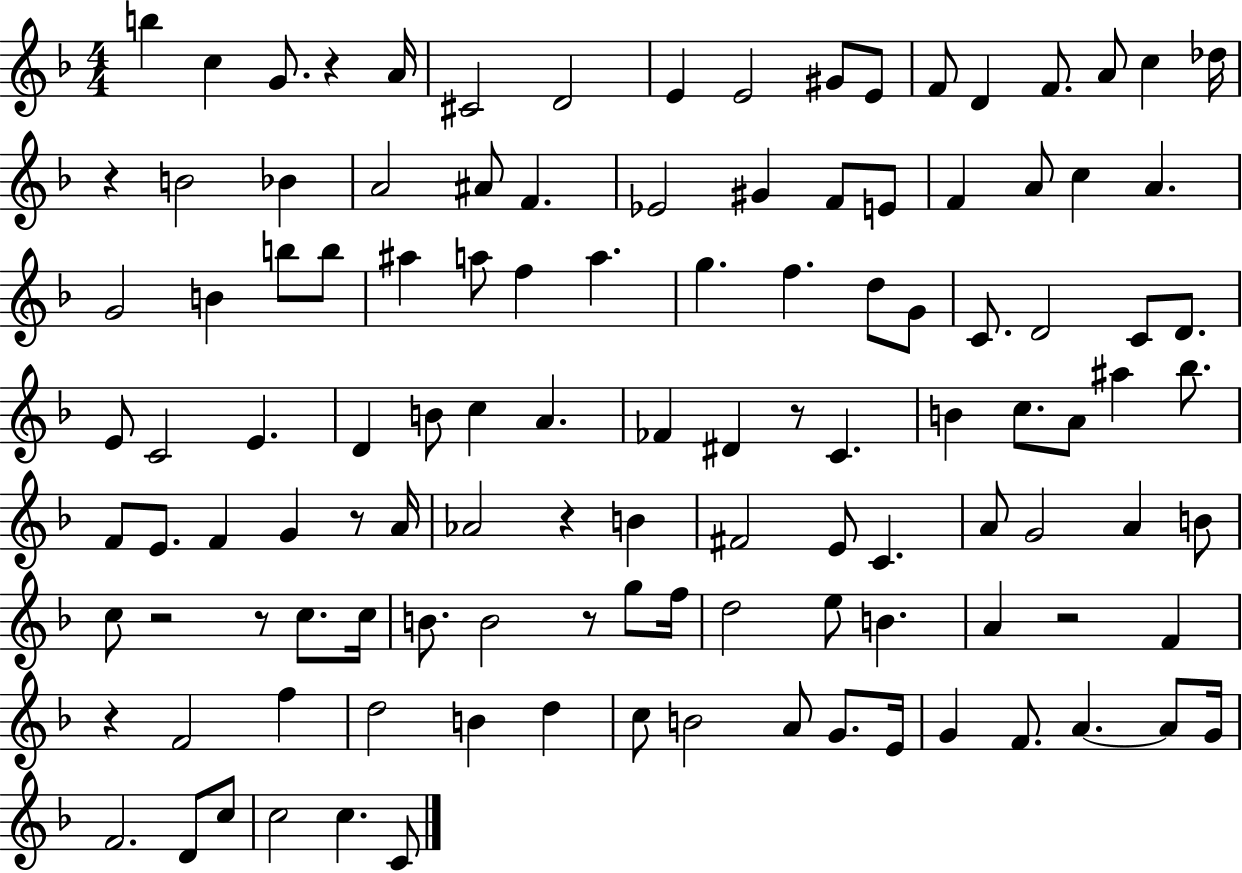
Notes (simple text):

B5/q C5/q G4/e. R/q A4/s C#4/h D4/h E4/q E4/h G#4/e E4/e F4/e D4/q F4/e. A4/e C5/q Db5/s R/q B4/h Bb4/q A4/h A#4/e F4/q. Eb4/h G#4/q F4/e E4/e F4/q A4/e C5/q A4/q. G4/h B4/q B5/e B5/e A#5/q A5/e F5/q A5/q. G5/q. F5/q. D5/e G4/e C4/e. D4/h C4/e D4/e. E4/e C4/h E4/q. D4/q B4/e C5/q A4/q. Fb4/q D#4/q R/e C4/q. B4/q C5/e. A4/e A#5/q Bb5/e. F4/e E4/e. F4/q G4/q R/e A4/s Ab4/h R/q B4/q F#4/h E4/e C4/q. A4/e G4/h A4/q B4/e C5/e R/h R/e C5/e. C5/s B4/e. B4/h R/e G5/e F5/s D5/h E5/e B4/q. A4/q R/h F4/q R/q F4/h F5/q D5/h B4/q D5/q C5/e B4/h A4/e G4/e. E4/s G4/q F4/e. A4/q. A4/e G4/s F4/h. D4/e C5/e C5/h C5/q. C4/e